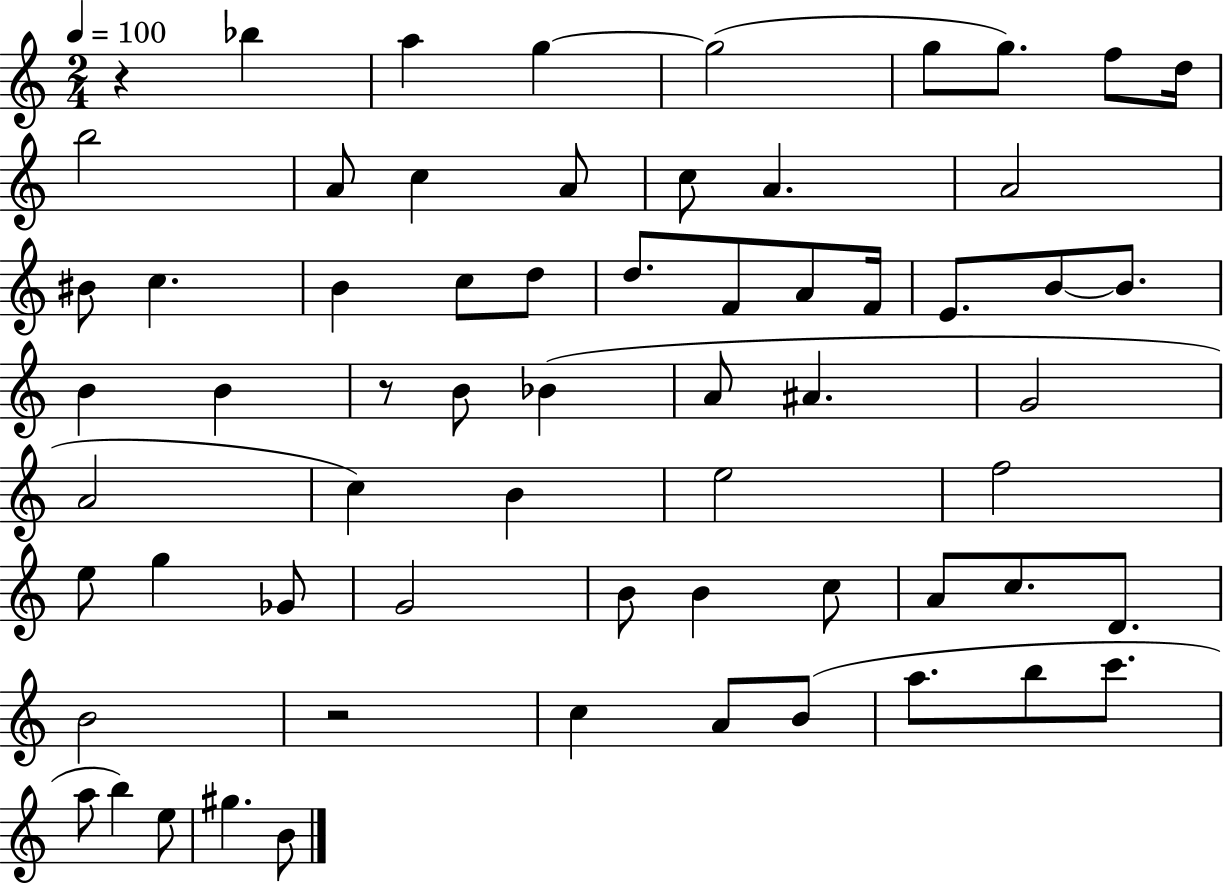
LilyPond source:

{
  \clef treble
  \numericTimeSignature
  \time 2/4
  \key c \major
  \tempo 4 = 100
  r4 bes''4 | a''4 g''4~ | g''2( | g''8 g''8.) f''8 d''16 | \break b''2 | a'8 c''4 a'8 | c''8 a'4. | a'2 | \break bis'8 c''4. | b'4 c''8 d''8 | d''8. f'8 a'8 f'16 | e'8. b'8~ b'8. | \break b'4 b'4 | r8 b'8 bes'4( | a'8 ais'4. | g'2 | \break a'2 | c''4) b'4 | e''2 | f''2 | \break e''8 g''4 ges'8 | g'2 | b'8 b'4 c''8 | a'8 c''8. d'8. | \break b'2 | r2 | c''4 a'8 b'8( | a''8. b''8 c'''8. | \break a''8 b''4) e''8 | gis''4. b'8 | \bar "|."
}